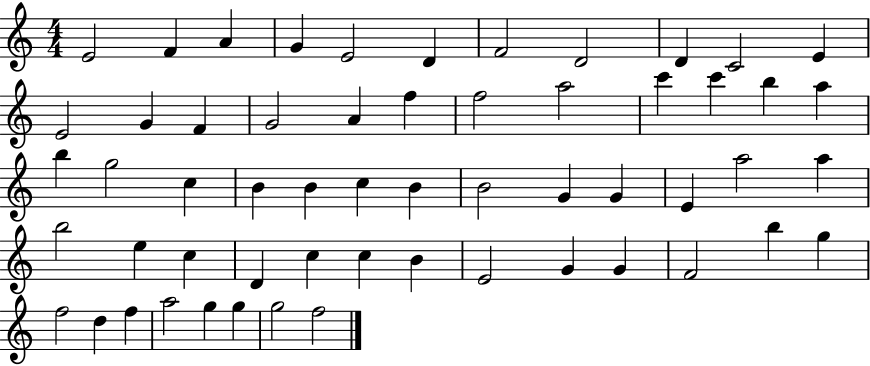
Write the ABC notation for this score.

X:1
T:
M:4/4
L:1/8
K:C
E4 F2 A2 | G2 E4 D2 | F4 D4 | D2 C4 E2 |
E4 G2 F2 | G4 A2 f2 | f4 a4 | c'2 c'2 b2 a2 |
b2 g4 c2 | B2 B2 c2 B2 | B4 G2 G2 | E2 a4 a2 |
b4 e2 c2 | D2 c2 c2 B2 | E4 G2 G2 | F4 b2 g2 |
f4 d2 f2 | a4 g2 g2 | g4 f4 |]